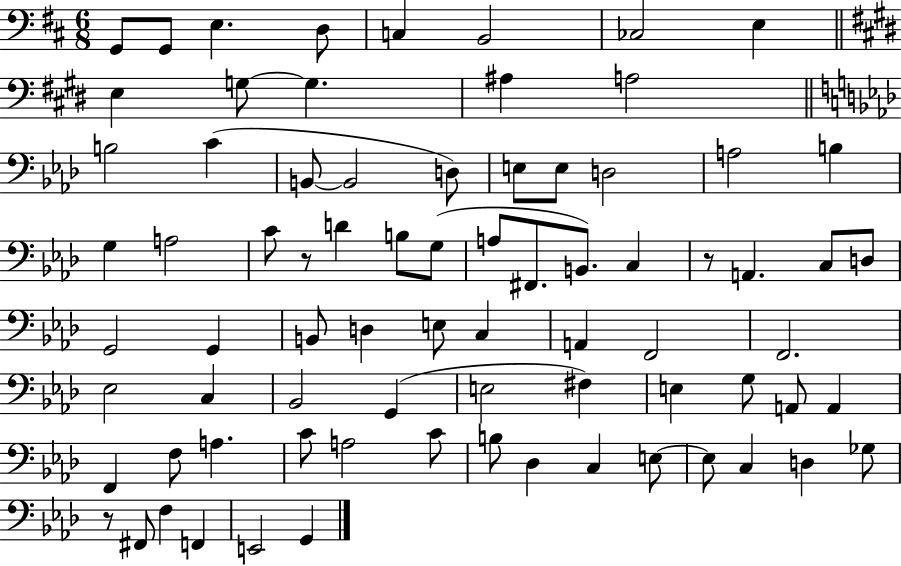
X:1
T:
M:6/8
L:1/8
K:D clef=bass
G,, G,, E,3 D, | =C,2 B,,4 | _C,4 E,2 ||
K:E clef=bass
E,2 =G,- =G,3 | ^A,2 =A,4 ||
K:Ab clef=bass
=B,4 (C2 | =B,,- =B,,4 =D,) | =E, =E, =D,4 | =A,4 =B,2 |
G,2 =A,4 | C z =D2 =B, (G, | =A, ^F,,3/2 =B,,3/2) C,2 | z =A,,3 C, =D, |
G,,4 G,,2 | =B,, =D,2 =E, C,2 | =A,,2 F,,4 | F,,6 |
E,4 C,2 | B,,4 (G,,2 | =E,4 ^F,2) | =E,2 G, =A,, =A,,2 |
F,,2 F, =A,3 | C =A,4 C | =B, D,2 C,2 =E,- | =E, C,2 =D,2 _G, |
z ^F,, =F,2 =F,,2 | =E,,4 G,,2 |]